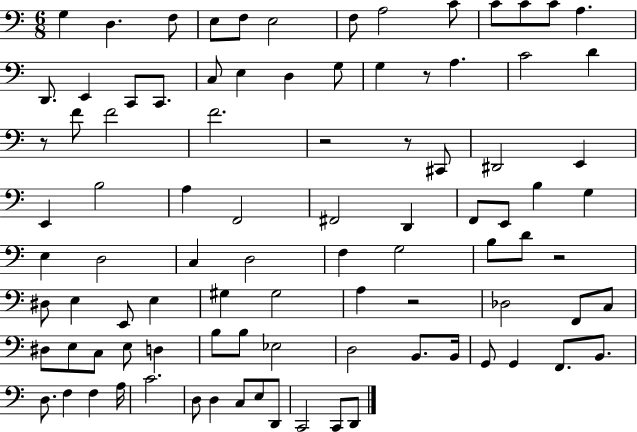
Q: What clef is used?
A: bass